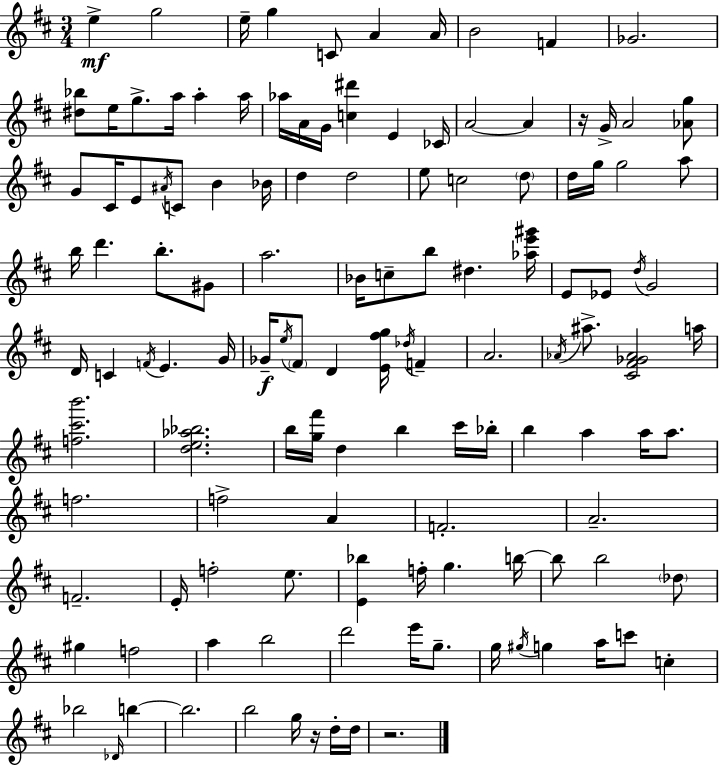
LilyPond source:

{
  \clef treble
  \numericTimeSignature
  \time 3/4
  \key d \major
  e''4->\mf g''2 | e''16-- g''4 c'8 a'4 a'16 | b'2 f'4 | ges'2. | \break <dis'' bes''>8 e''16 g''8.-> a''16 a''4-. a''16 | aes''16 a'16 g'16 <c'' dis'''>4 e'4 ces'16 | a'2~ a'4 | r16 g'16-> a'2 <aes' g''>8 | \break g'8 cis'16 e'8 \acciaccatura { ais'16 } c'8 b'4 bes'16 | d''4 d''2 | e''8 c''2 \parenthesize d''8 | d''16 g''16 g''2 a''8 | \break b''16 d'''4. b''8.-. gis'8 | a''2. | bes'16 c''8-- b''8 dis''4. <aes'' e''' gis'''>16 | e'8 ees'8 \acciaccatura { d''16 } g'2 | \break d'16 c'4 \acciaccatura { f'16 } e'4. g'16 | ges'16--\f \acciaccatura { e''16 } \parenthesize fis'8 d'4 <e' fis'' g''>16 \acciaccatura { des''16 } f'4-- | a'2. | \acciaccatura { aes'16 } ais''8.-> <cis' fis' ges' aes'>2 a''16 | \break <f'' cis''' b'''>2. | <d'' e'' aes'' bes''>2. | b''16 <g'' fis'''>16 d''4 b''4 cis'''16 bes''16-. | b''4 a''4 a''16 a''8. | \break f''2. | f''2-> a'4 | f'2.-. | a'2.-- | \break f'2.-- | e'16-. f''2-. e''8. | <e' bes''>4 f''16-. g''4. b''16~ | b''8 b''2 \parenthesize des''8 | \break gis''4 f''2 | a''4 b''2 | d'''2 e'''16 g''8.-- | g''16 \acciaccatura { gis''16 } g''4 a''16 c'''8 c''4-. | \break bes''2 \grace { des'16 } b''4~ | b''2. | b''2 g''16 r16 d''16-. d''16 | r2. | \break \bar "|."
}